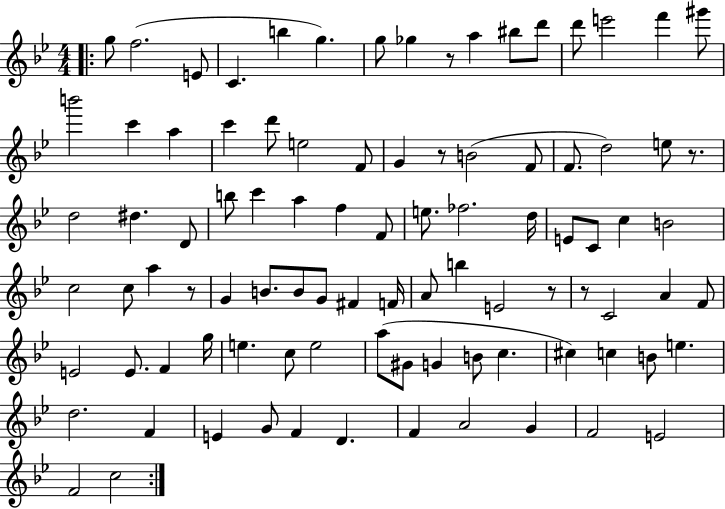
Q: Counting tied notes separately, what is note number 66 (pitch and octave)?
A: A5